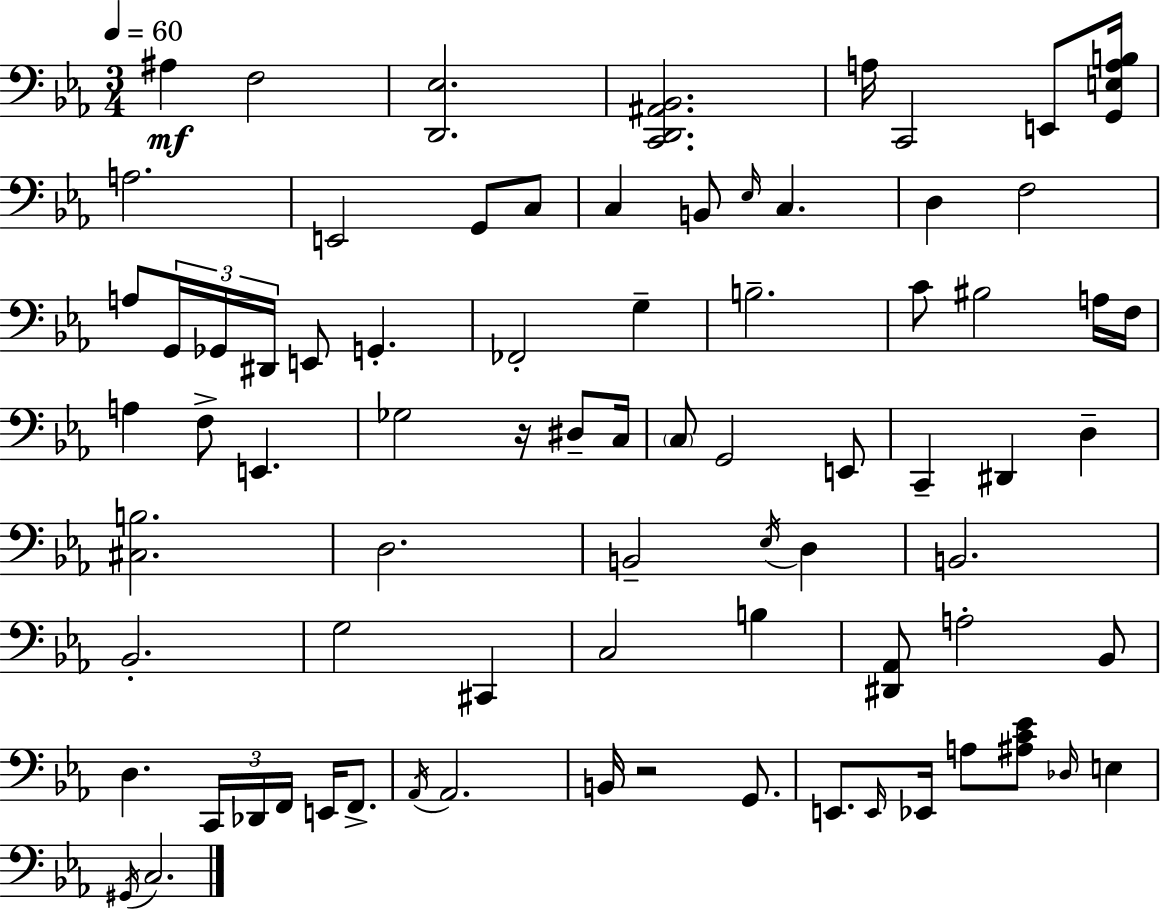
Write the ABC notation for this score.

X:1
T:
M:3/4
L:1/8
Q:1/4=60
K:Eb clef=bass
!mf!^A,2 F,4 | [D,,E,]6 | [C,,D,,^A,,B,,]6 | =A,/2 C,,4 =E,, [G,,=E,=A,=B,]/2 |
=A,6 | =E,,4 G,, C, | C,2 =B,, {E,/2} C,3 | D,2 F,4 |
=A, (3G,,/2 _G,,/2 ^D,,/2 =E,, .=G,,3 | ._F,,4 !tenuto!G,2 | !tenuto!=B,6 | C ^B,4 =A,/2 F,/2 |
=A,2 !accent!F, =E,,3 | _G,4 z/2 !tenuto!^D, C,/2 | C, G,,4 =E,, | !tenuto!C,,2 ^D,,2 !tenuto!=D,2 |
[^C,=B,]6 | D,6 | !tenuto!=B,,4 {/E,/2} D,2 | =B,,6 |
.B,,6 | G,4 ^C,,2 | C,4 =B,2 | [^D,,A,,] .=A,4 B,, |
D,3 (3C,,/2 _D,,/2 F,,/2 =E,,/2 !accent!F,,3/2 | {/A,,/2} A,,6 | =B,,/2 z4 G,,3/2 | =E,,3/2 {=E,,/2} _E,,/2 =A, [^A,C_E] {_D,/2} =E,2 |
{/^G,,/2} C,6 |]